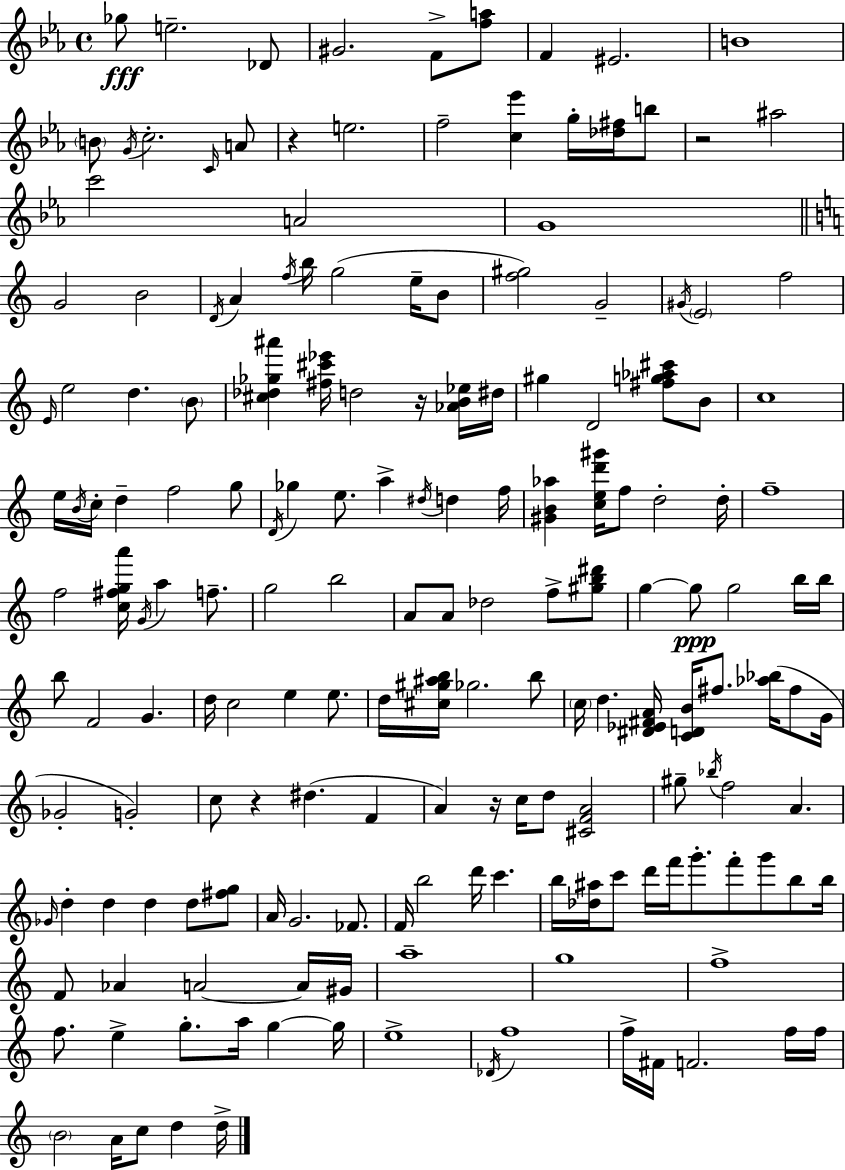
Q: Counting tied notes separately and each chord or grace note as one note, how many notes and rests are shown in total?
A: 175